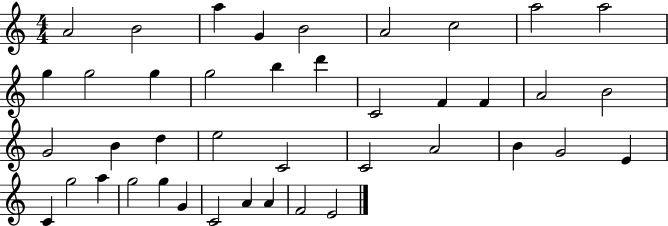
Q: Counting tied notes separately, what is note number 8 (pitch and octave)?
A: A5